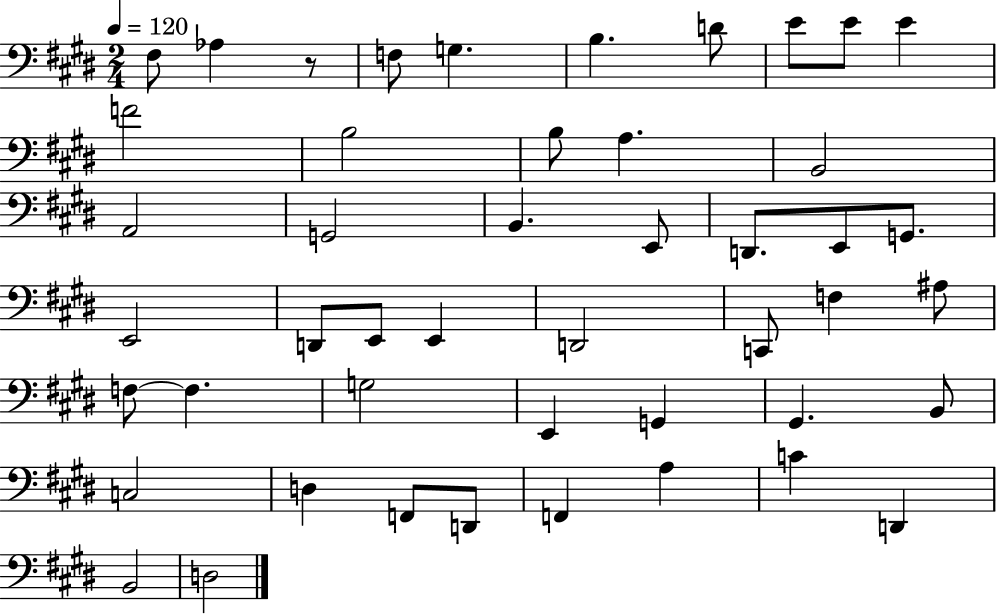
X:1
T:
M:2/4
L:1/8
Q:1/4=120
K:E clef=bass
F, _A,2 z | =F, =G,3 | B,3 =D | E E E2 |
=F4 | B,4 | B, A,3 | B,,4 |
A,,4 | =G,,4 | B,,3 E,, | =D,,3/2 E,, =G,,3/2 |
E,,4 | =D,, E,, E,,2 | =D,,4 | =C,, =F,2 ^A, |
=F,- =F,3 | =G,4 | E,,2 =G,,2 | G,,3 B,, |
=C,4 | =D,2 =F,, =D,, | =F,,2 A,2 | =C2 =D,,2 |
B,,4 | =D,4 |]